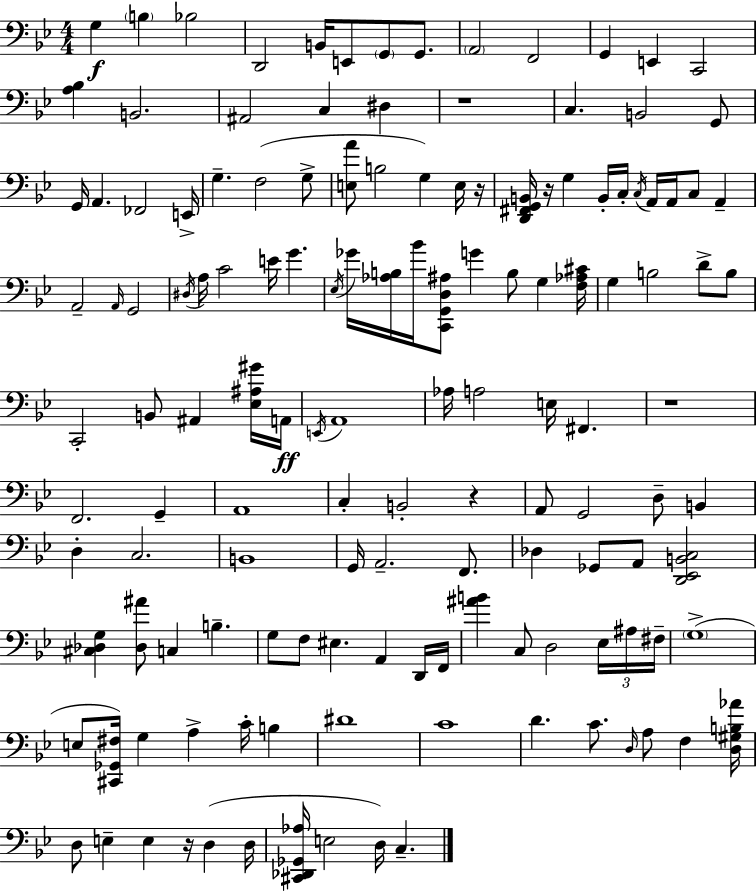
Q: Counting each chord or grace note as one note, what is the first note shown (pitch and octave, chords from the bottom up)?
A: G3